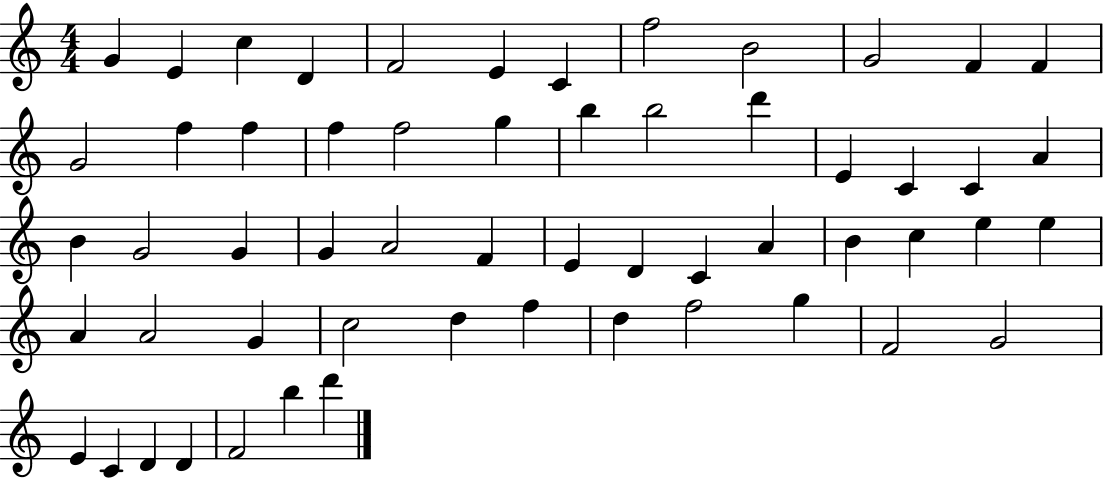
{
  \clef treble
  \numericTimeSignature
  \time 4/4
  \key c \major
  g'4 e'4 c''4 d'4 | f'2 e'4 c'4 | f''2 b'2 | g'2 f'4 f'4 | \break g'2 f''4 f''4 | f''4 f''2 g''4 | b''4 b''2 d'''4 | e'4 c'4 c'4 a'4 | \break b'4 g'2 g'4 | g'4 a'2 f'4 | e'4 d'4 c'4 a'4 | b'4 c''4 e''4 e''4 | \break a'4 a'2 g'4 | c''2 d''4 f''4 | d''4 f''2 g''4 | f'2 g'2 | \break e'4 c'4 d'4 d'4 | f'2 b''4 d'''4 | \bar "|."
}